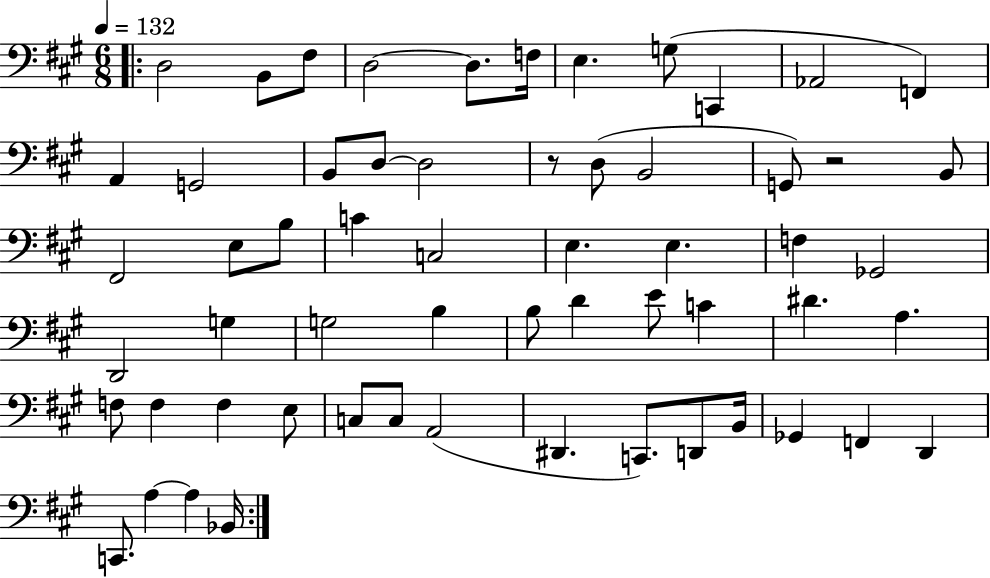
D3/h B2/e F#3/e D3/h D3/e. F3/s E3/q. G3/e C2/q Ab2/h F2/q A2/q G2/h B2/e D3/e D3/h R/e D3/e B2/h G2/e R/h B2/e F#2/h E3/e B3/e C4/q C3/h E3/q. E3/q. F3/q Gb2/h D2/h G3/q G3/h B3/q B3/e D4/q E4/e C4/q D#4/q. A3/q. F3/e F3/q F3/q E3/e C3/e C3/e A2/h D#2/q. C2/e. D2/e B2/s Gb2/q F2/q D2/q C2/e. A3/q A3/q Bb2/s